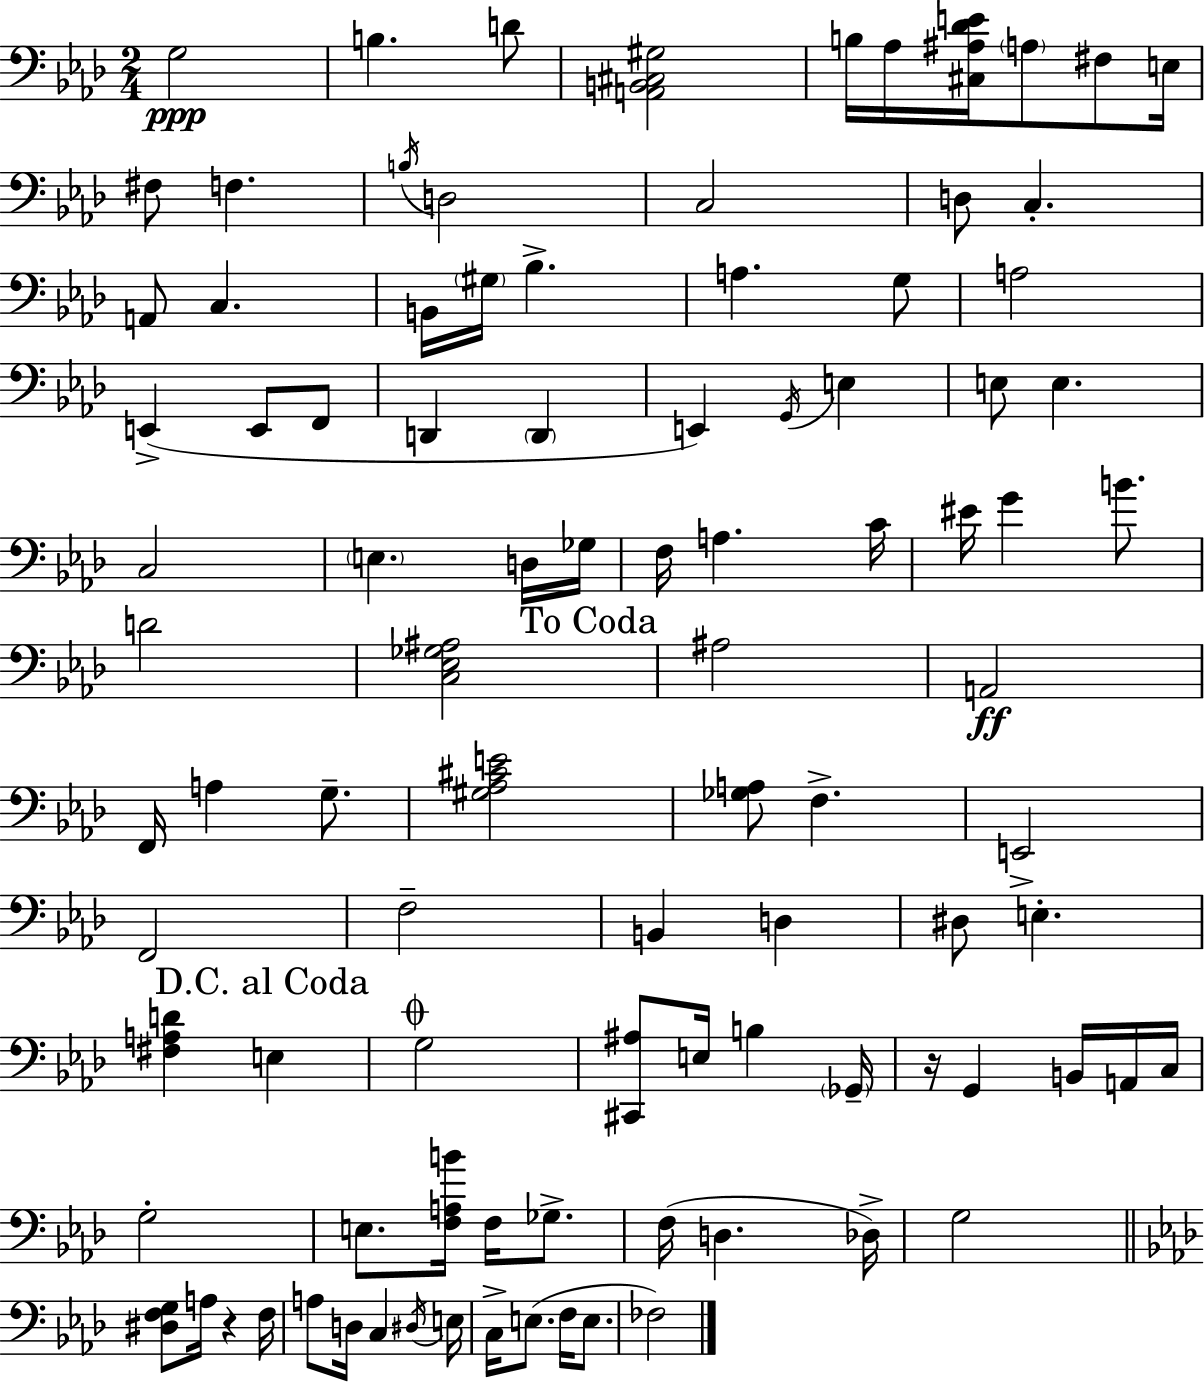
{
  \clef bass
  \numericTimeSignature
  \time 2/4
  \key aes \major
  g2\ppp | b4. d'8 | <a, b, cis gis>2 | b16 aes16 <cis ais des' e'>16 \parenthesize a8 fis8 e16 | \break fis8 f4. | \acciaccatura { b16 } d2 | c2 | d8 c4.-. | \break a,8 c4. | b,16 \parenthesize gis16 bes4.-> | a4. g8 | a2 | \break e,4->( e,8 f,8 | d,4 \parenthesize d,4 | e,4) \acciaccatura { g,16 } e4 | e8 e4. | \break c2 | \parenthesize e4. d16 ges16 | f16 a4. c'16 | eis'16 g'4 b'8. | \break d'2 | <c ees ges ais>2 | \once \override Score.RehearsalMark.break-visibility = #begin-of-line-invisible \once \override Score.RehearsalMark.self-alignment-X = #RIGHT \mark "To Coda" ais2 | a,2\ff | \break f,16 a4 g8.-- | <gis aes cis' e'>2 | <ges a>8 f4.-> | e,2-> | \break f,2 | f2-- | b,4 d4 | dis8 e4.-. | \break <fis a d'>4 e4 | \once \override Score.RehearsalMark.break-visibility = #begin-of-line-invisible \once \override Score.RehearsalMark.self-alignment-X = #RIGHT \mark "D.C. al Coda" <>^\markup { \musicglyph "scripts.coda" } g2 | <cis, ais>8 e16 b4 \parenthesize ges,16-- | r16 g,4 b,16 a,16 c16 | \break g2-. | e8. <f a b'>16 f16 ges8.-> | f16( d4. des16->) | g2 | \break \bar "||" \break \key aes \major <dis f g>8 a16 r4 f16 | a8 d16 c4 \acciaccatura { dis16 } e16 | c16-> e8.( f16 e8. | fes2) | \break \bar "|."
}